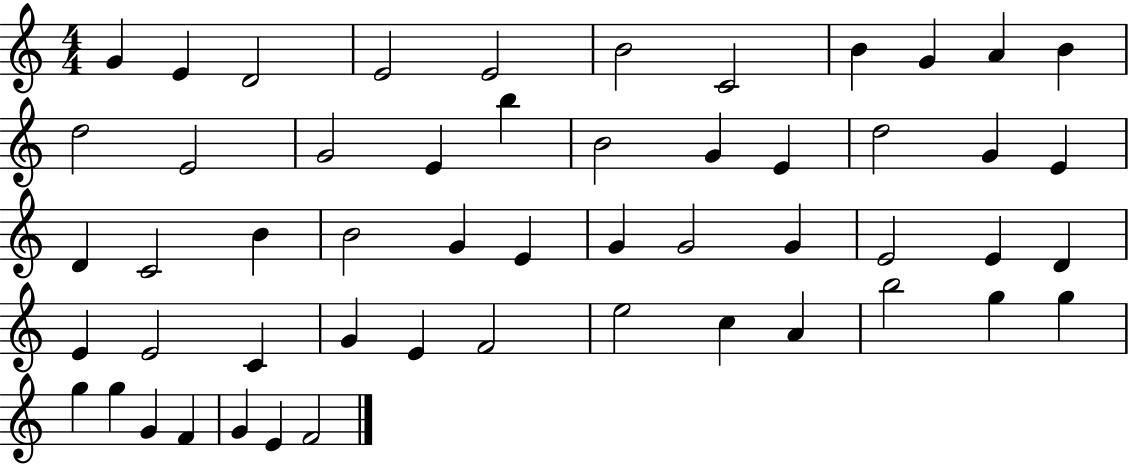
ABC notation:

X:1
T:
M:4/4
L:1/8
K:C
G2 E2 D4 | E4 E4 | B4 C4 | B2 G2 A2 B2 |
d4 E4 | G4 E2 b2 | B4 G2 E2 | d4 G2 E2 |
D2 C4 B2 | B4 G2 E2 | G2 G4 G2 | E4 E2 D2 |
E2 E4 C2 | G2 E2 F4 | e4 c2 A2 | b4 g2 g2 |
g2 g2 G2 F2 | G2 E2 F4 |]